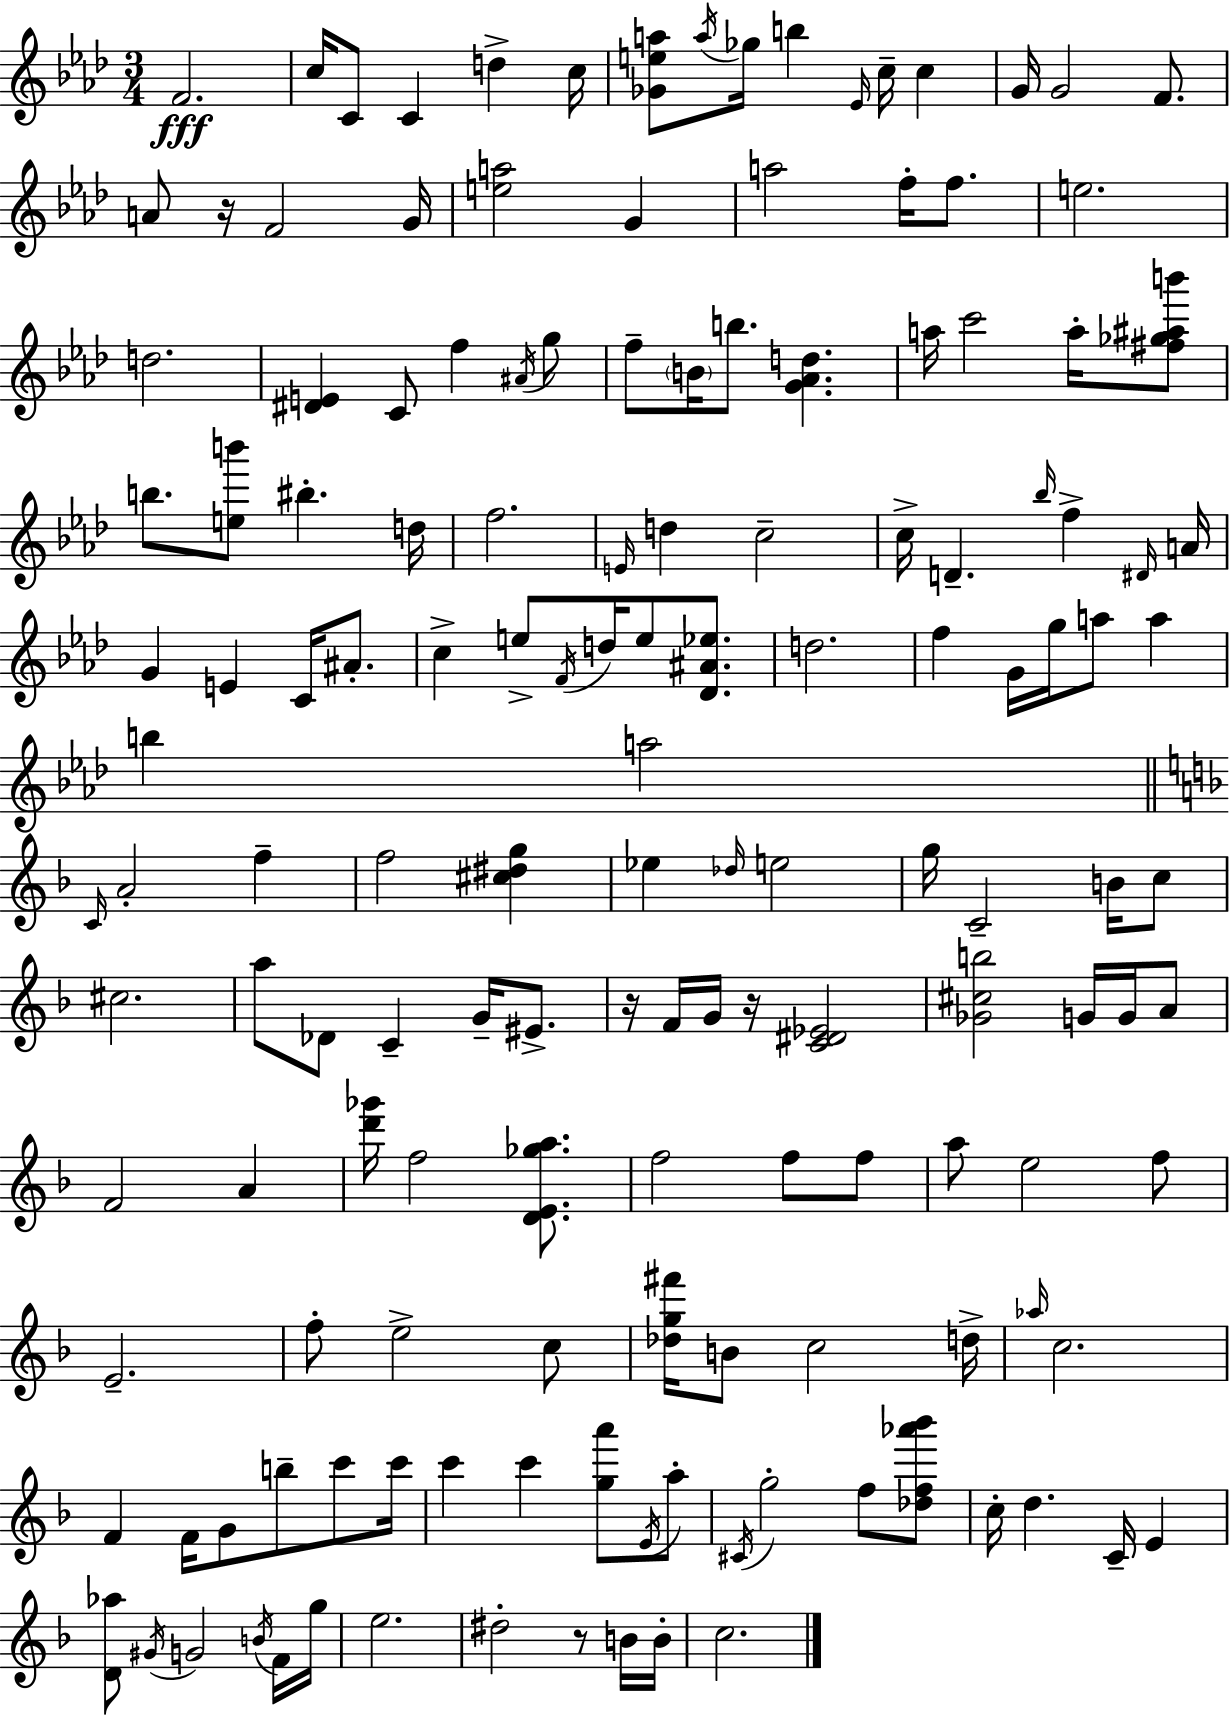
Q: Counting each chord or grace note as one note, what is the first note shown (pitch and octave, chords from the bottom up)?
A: F4